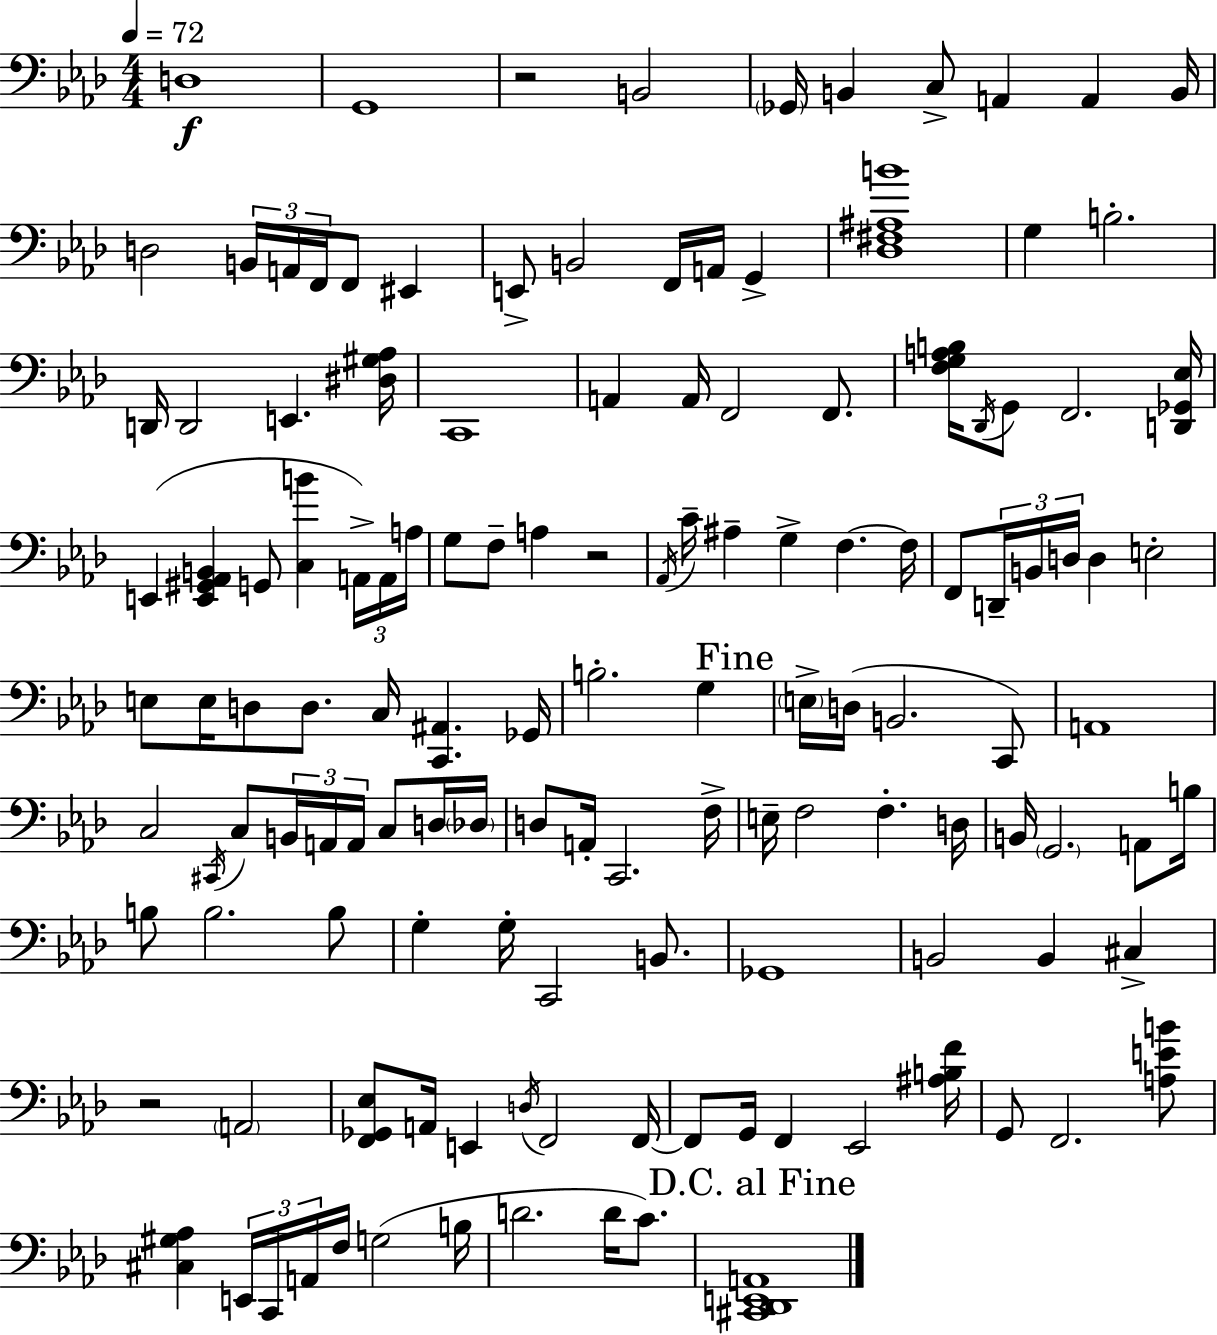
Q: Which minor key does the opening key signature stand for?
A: F minor